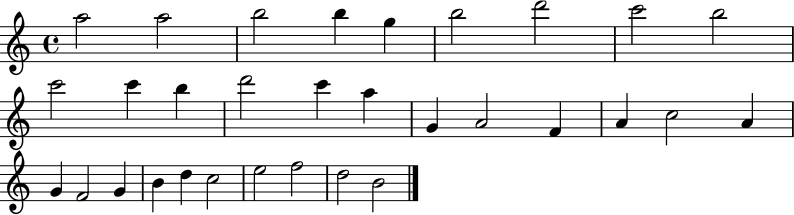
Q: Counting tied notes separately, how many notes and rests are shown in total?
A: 31